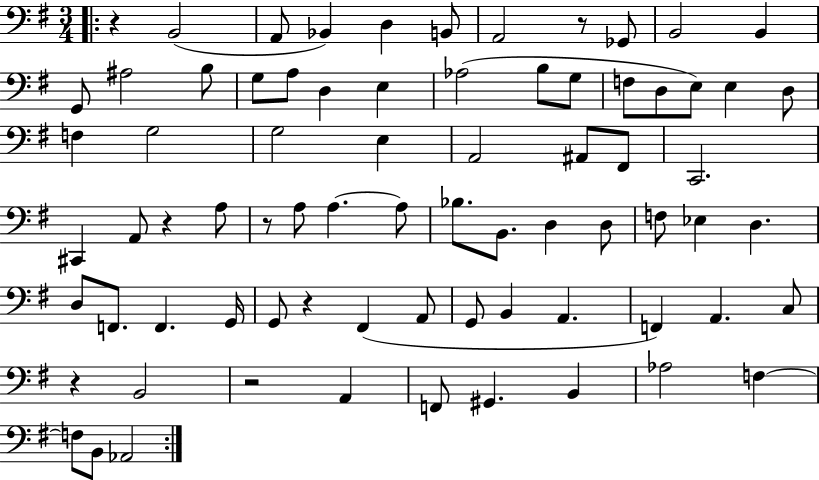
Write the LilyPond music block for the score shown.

{
  \clef bass
  \numericTimeSignature
  \time 3/4
  \key g \major
  \repeat volta 2 { \bar ".|:" r4 b,2( | a,8 bes,4) d4 b,8 | a,2 r8 ges,8 | b,2 b,4 | \break g,8 ais2 b8 | g8 a8 d4 e4 | aes2( b8 g8 | f8 d8 e8) e4 d8 | \break f4 g2 | g2 e4 | a,2 ais,8 fis,8 | c,2. | \break cis,4 a,8 r4 a8 | r8 a8 a4.~ a8 | bes8. b,8. d4 d8 | f8 ees4 d4. | \break d8 f,8. f,4. g,16 | g,8 r4 fis,4( a,8 | g,8 b,4 a,4. | f,4) a,4. c8 | \break r4 b,2 | r2 a,4 | f,8 gis,4. b,4 | aes2 f4~ | \break f8 b,8 aes,2 | }
}